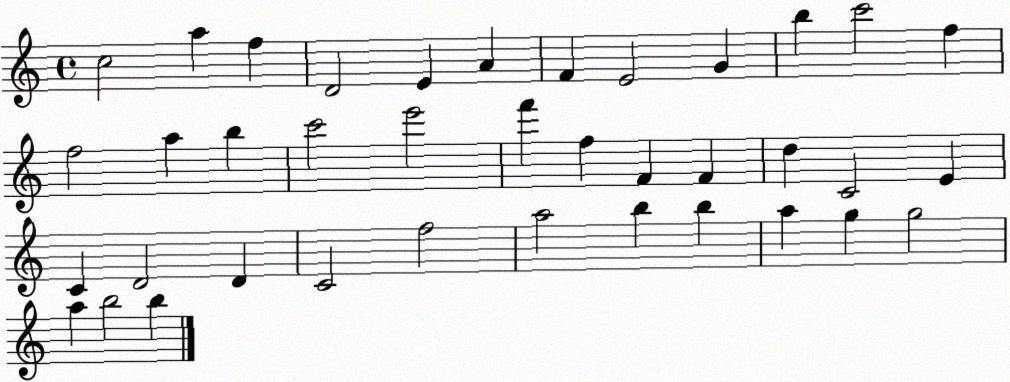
X:1
T:
M:C
L:1/8
K:C
c4 a2 f2 | D4 E2 A2 | F2 E4 G2 | b2 c'4 f2 |
f4 a2 b2 | c'4 e'4 | f'2 f2 F2 F2 | d2 C4 E2 |
C2 D4 D2 | C4 f4 | a4 b2 b2 | a2 g2 g4 |
a2 b4 b2 |]